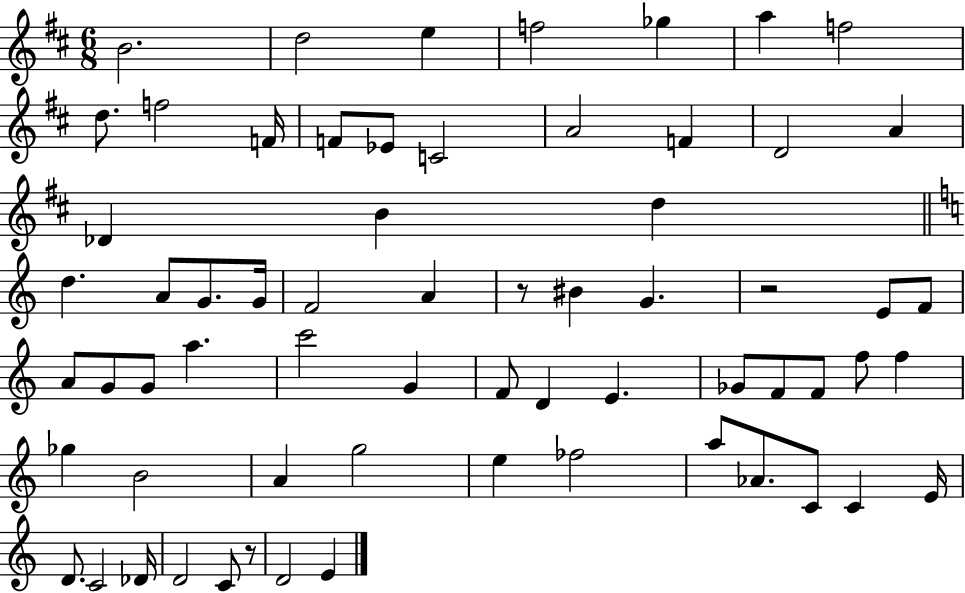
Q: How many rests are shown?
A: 3